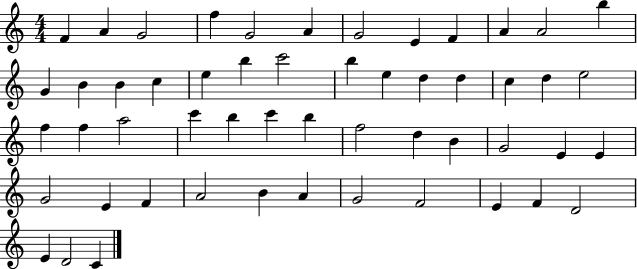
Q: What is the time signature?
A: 4/4